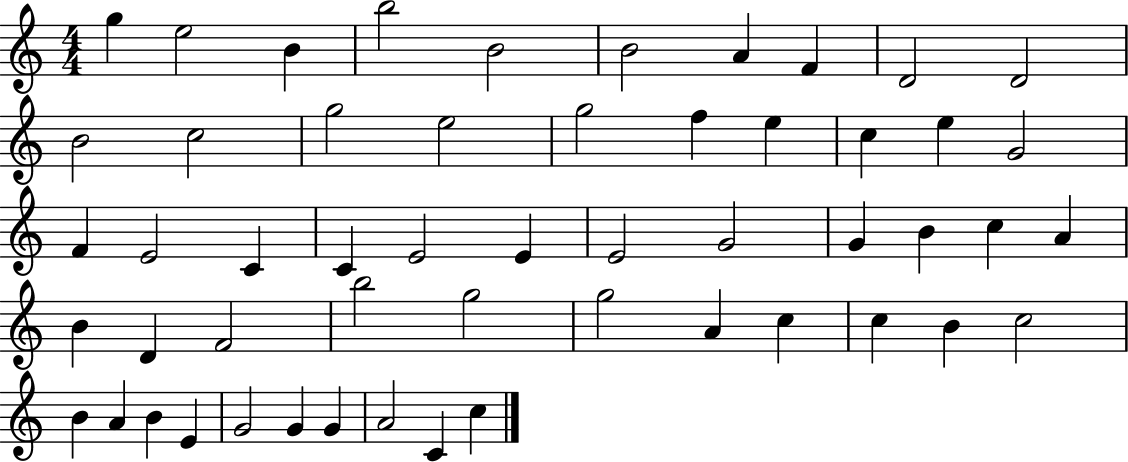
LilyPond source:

{
  \clef treble
  \numericTimeSignature
  \time 4/4
  \key c \major
  g''4 e''2 b'4 | b''2 b'2 | b'2 a'4 f'4 | d'2 d'2 | \break b'2 c''2 | g''2 e''2 | g''2 f''4 e''4 | c''4 e''4 g'2 | \break f'4 e'2 c'4 | c'4 e'2 e'4 | e'2 g'2 | g'4 b'4 c''4 a'4 | \break b'4 d'4 f'2 | b''2 g''2 | g''2 a'4 c''4 | c''4 b'4 c''2 | \break b'4 a'4 b'4 e'4 | g'2 g'4 g'4 | a'2 c'4 c''4 | \bar "|."
}